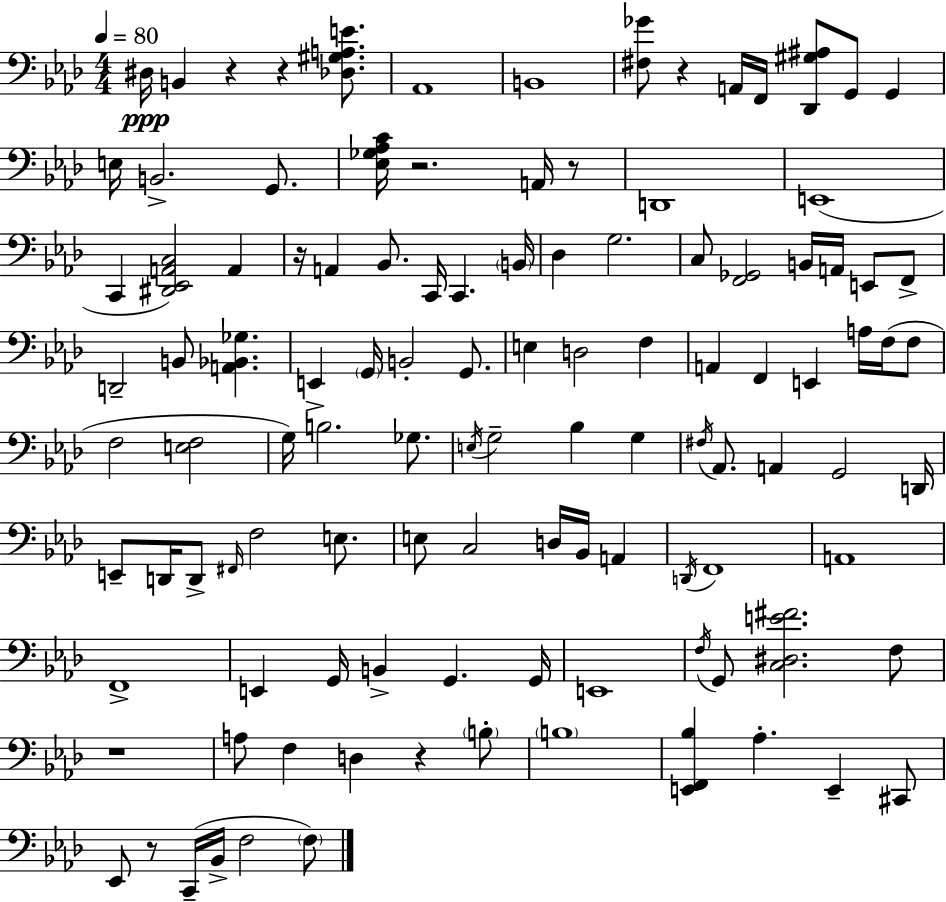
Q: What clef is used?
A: bass